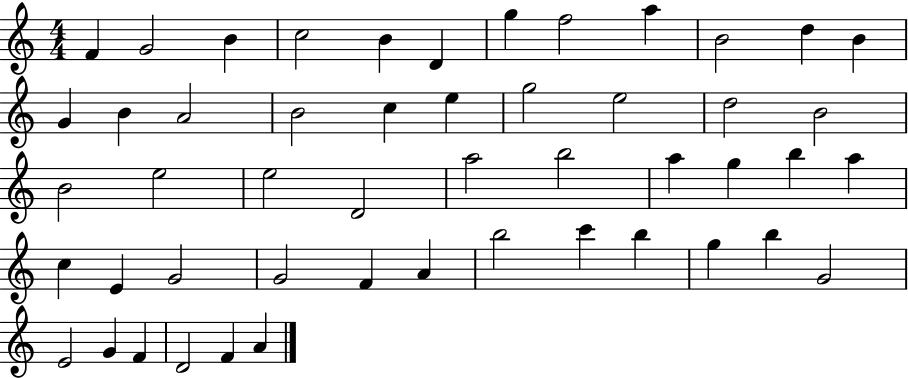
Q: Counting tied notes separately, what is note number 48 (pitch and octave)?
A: D4